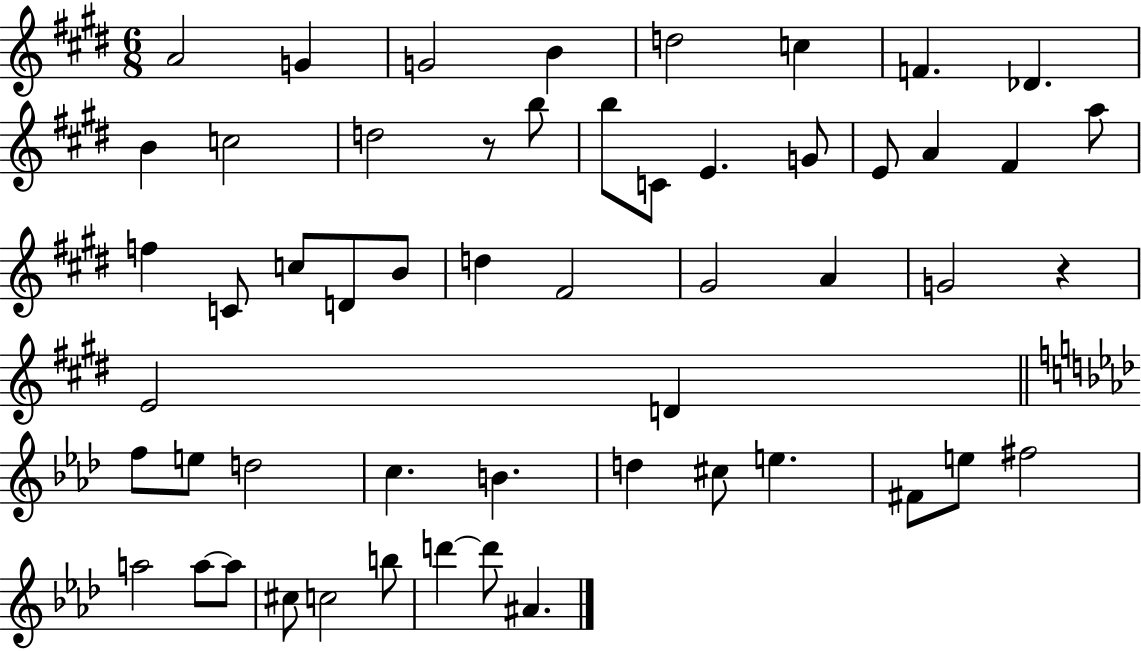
{
  \clef treble
  \numericTimeSignature
  \time 6/8
  \key e \major
  a'2 g'4 | g'2 b'4 | d''2 c''4 | f'4. des'4. | \break b'4 c''2 | d''2 r8 b''8 | b''8 c'8 e'4. g'8 | e'8 a'4 fis'4 a''8 | \break f''4 c'8 c''8 d'8 b'8 | d''4 fis'2 | gis'2 a'4 | g'2 r4 | \break e'2 d'4 | \bar "||" \break \key aes \major f''8 e''8 d''2 | c''4. b'4. | d''4 cis''8 e''4. | fis'8 e''8 fis''2 | \break a''2 a''8~ a''8 | cis''8 c''2 b''8 | d'''4~ d'''8 ais'4. | \bar "|."
}